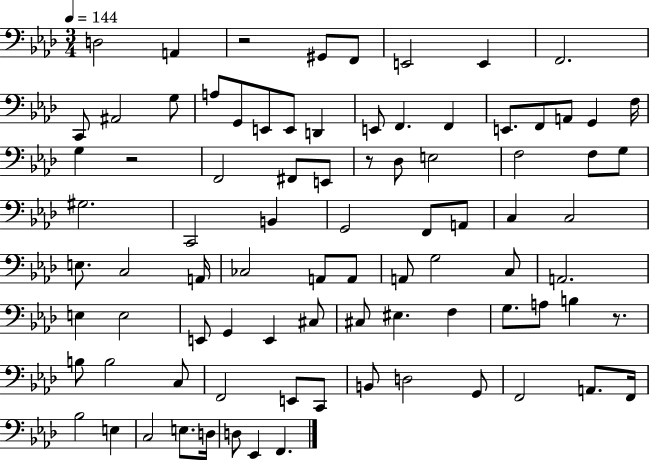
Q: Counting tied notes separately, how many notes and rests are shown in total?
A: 86